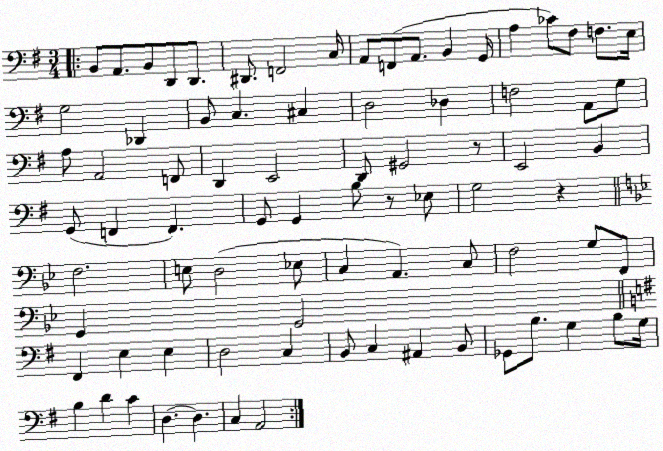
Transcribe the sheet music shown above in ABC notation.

X:1
T:
M:3/4
L:1/8
K:G clef=bass
|: B,, A,,3/2 B,, D,, D,,3/2 | ^D,,3/2 =F,,4 C,/2 | A,, (=F,, A,,3/2 B,,2 G,,/2 | A,2 _C) F, =F,3/2 E,/2 |
G,4 _D,,2 | B,, C,3 ^C,2 | D,4 _D,2 | =F,4 A,, G, |
A, A,,4 =F,, | D,,2 E,,4 | D,, ^G,,4 z | E,,4 B,,2 |
(G,, =F,,2 =F,,3) | G,, G,,2 B, z _E, | G,4 z2 ||
K:Bb clef=bass
F,6 | =E, (D,4 _E, | C,2 A,,3) C, | F,4 G, F,, |
G,,2 G,,4 ||
K:G clef=bass
F,,2 E,2 E,2 | D,4 C,2 | B,, C,2 ^A,,2 B,, | _G,, B,3/2 =G,2 B, =G,/2 |
B,2 D2 C2 | D,3- D,3 | C,2 A,,4 :|